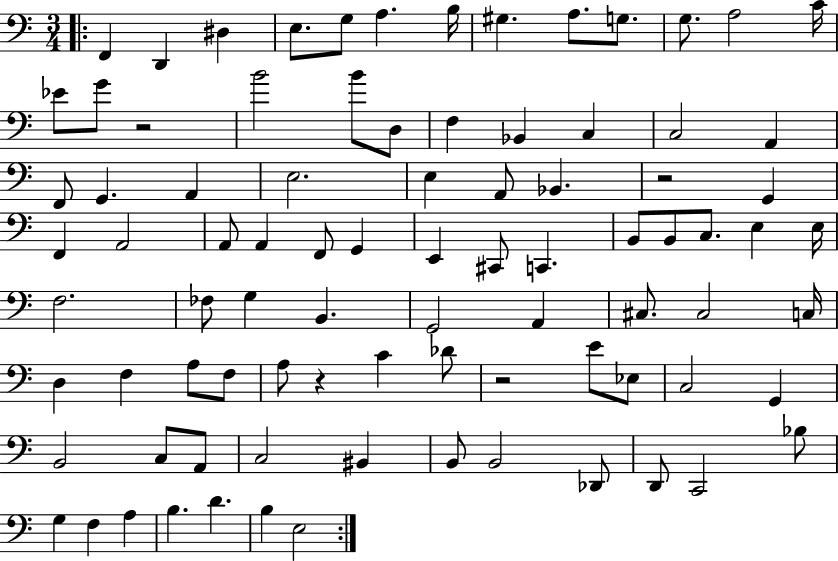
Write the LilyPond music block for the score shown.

{
  \clef bass
  \numericTimeSignature
  \time 3/4
  \key c \major
  \repeat volta 2 { \bar ".|:" f,4 d,4 dis4 | e8. g8 a4. b16 | gis4. a8. g8. | g8. a2 c'16 | \break ees'8 g'8 r2 | b'2 b'8 d8 | f4 bes,4 c4 | c2 a,4 | \break f,8 g,4. a,4 | e2. | e4 a,8 bes,4. | r2 g,4 | \break f,4 a,2 | a,8 a,4 f,8 g,4 | e,4 cis,8 c,4. | b,8 b,8 c8. e4 e16 | \break f2. | fes8 g4 b,4. | g,2 a,4 | cis8. cis2 c16 | \break d4 f4 a8 f8 | a8 r4 c'4 des'8 | r2 e'8 ees8 | c2 g,4 | \break b,2 c8 a,8 | c2 bis,4 | b,8 b,2 des,8 | d,8 c,2 bes8 | \break g4 f4 a4 | b4. d'4. | b4 e2 | }
}